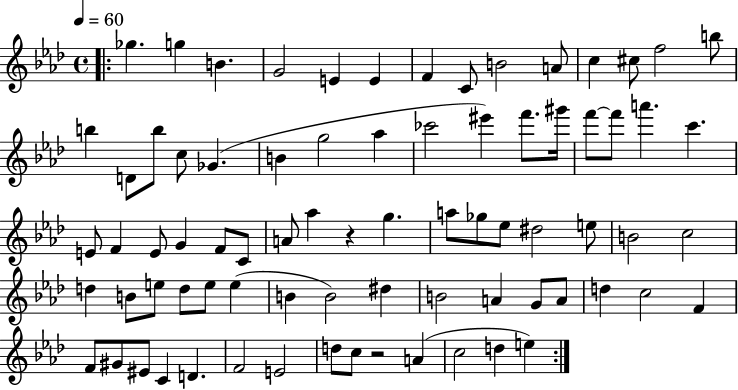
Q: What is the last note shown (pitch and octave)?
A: E5